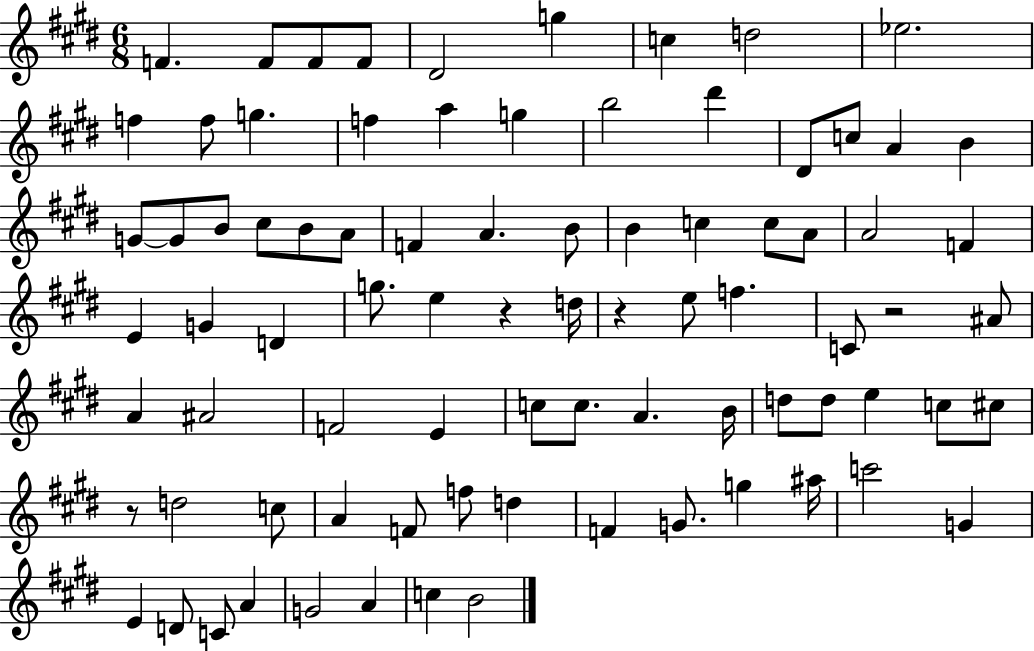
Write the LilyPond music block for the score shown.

{
  \clef treble
  \numericTimeSignature
  \time 6/8
  \key e \major
  f'4. f'8 f'8 f'8 | dis'2 g''4 | c''4 d''2 | ees''2. | \break f''4 f''8 g''4. | f''4 a''4 g''4 | b''2 dis'''4 | dis'8 c''8 a'4 b'4 | \break g'8~ g'8 b'8 cis''8 b'8 a'8 | f'4 a'4. b'8 | b'4 c''4 c''8 a'8 | a'2 f'4 | \break e'4 g'4 d'4 | g''8. e''4 r4 d''16 | r4 e''8 f''4. | c'8 r2 ais'8 | \break a'4 ais'2 | f'2 e'4 | c''8 c''8. a'4. b'16 | d''8 d''8 e''4 c''8 cis''8 | \break r8 d''2 c''8 | a'4 f'8 f''8 d''4 | f'4 g'8. g''4 ais''16 | c'''2 g'4 | \break e'4 d'8 c'8 a'4 | g'2 a'4 | c''4 b'2 | \bar "|."
}